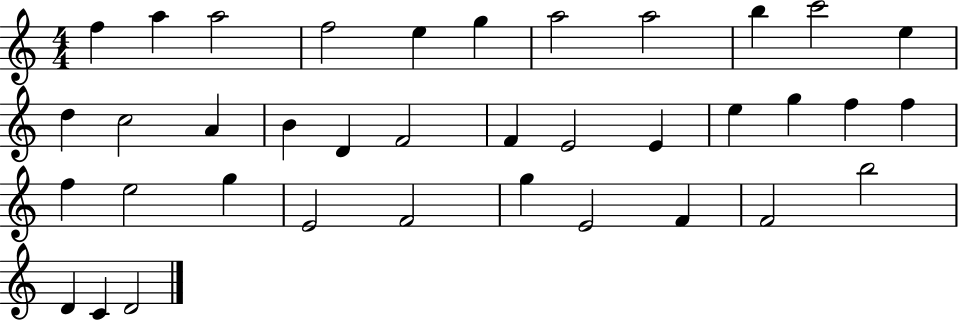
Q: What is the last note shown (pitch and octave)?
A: D4